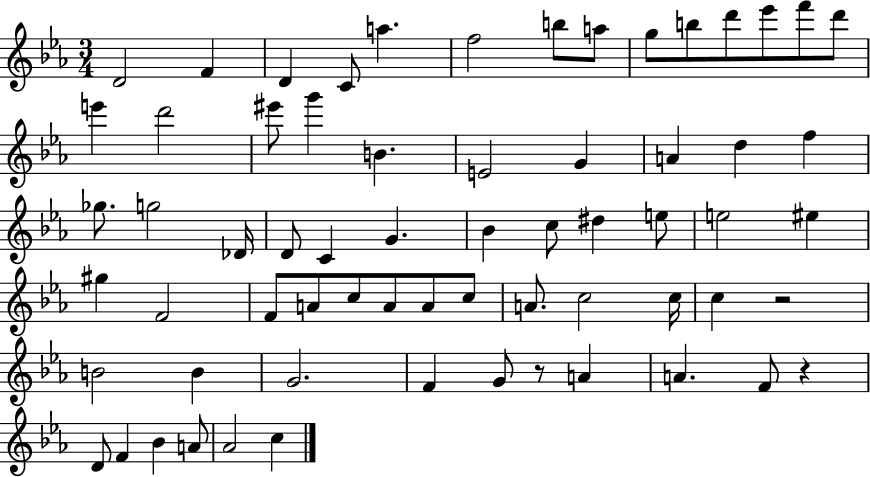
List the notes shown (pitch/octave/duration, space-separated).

D4/h F4/q D4/q C4/e A5/q. F5/h B5/e A5/e G5/e B5/e D6/e Eb6/e F6/e D6/e E6/q D6/h E#6/e G6/q B4/q. E4/h G4/q A4/q D5/q F5/q Gb5/e. G5/h Db4/s D4/e C4/q G4/q. Bb4/q C5/e D#5/q E5/e E5/h E#5/q G#5/q F4/h F4/e A4/e C5/e A4/e A4/e C5/e A4/e. C5/h C5/s C5/q R/h B4/h B4/q G4/h. F4/q G4/e R/e A4/q A4/q. F4/e R/q D4/e F4/q Bb4/q A4/e Ab4/h C5/q